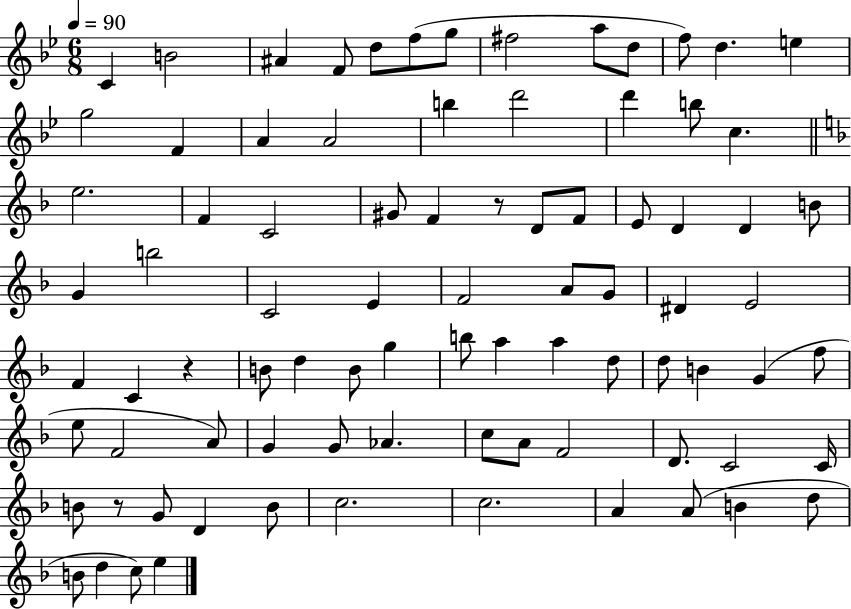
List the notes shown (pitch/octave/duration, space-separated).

C4/q B4/h A#4/q F4/e D5/e F5/e G5/e F#5/h A5/e D5/e F5/e D5/q. E5/q G5/h F4/q A4/q A4/h B5/q D6/h D6/q B5/e C5/q. E5/h. F4/q C4/h G#4/e F4/q R/e D4/e F4/e E4/e D4/q D4/q B4/e G4/q B5/h C4/h E4/q F4/h A4/e G4/e D#4/q E4/h F4/q C4/q R/q B4/e D5/q B4/e G5/q B5/e A5/q A5/q D5/e D5/e B4/q G4/q F5/e E5/e F4/h A4/e G4/q G4/e Ab4/q. C5/e A4/e F4/h D4/e. C4/h C4/s B4/e R/e G4/e D4/q B4/e C5/h. C5/h. A4/q A4/e B4/q D5/e B4/e D5/q C5/e E5/q